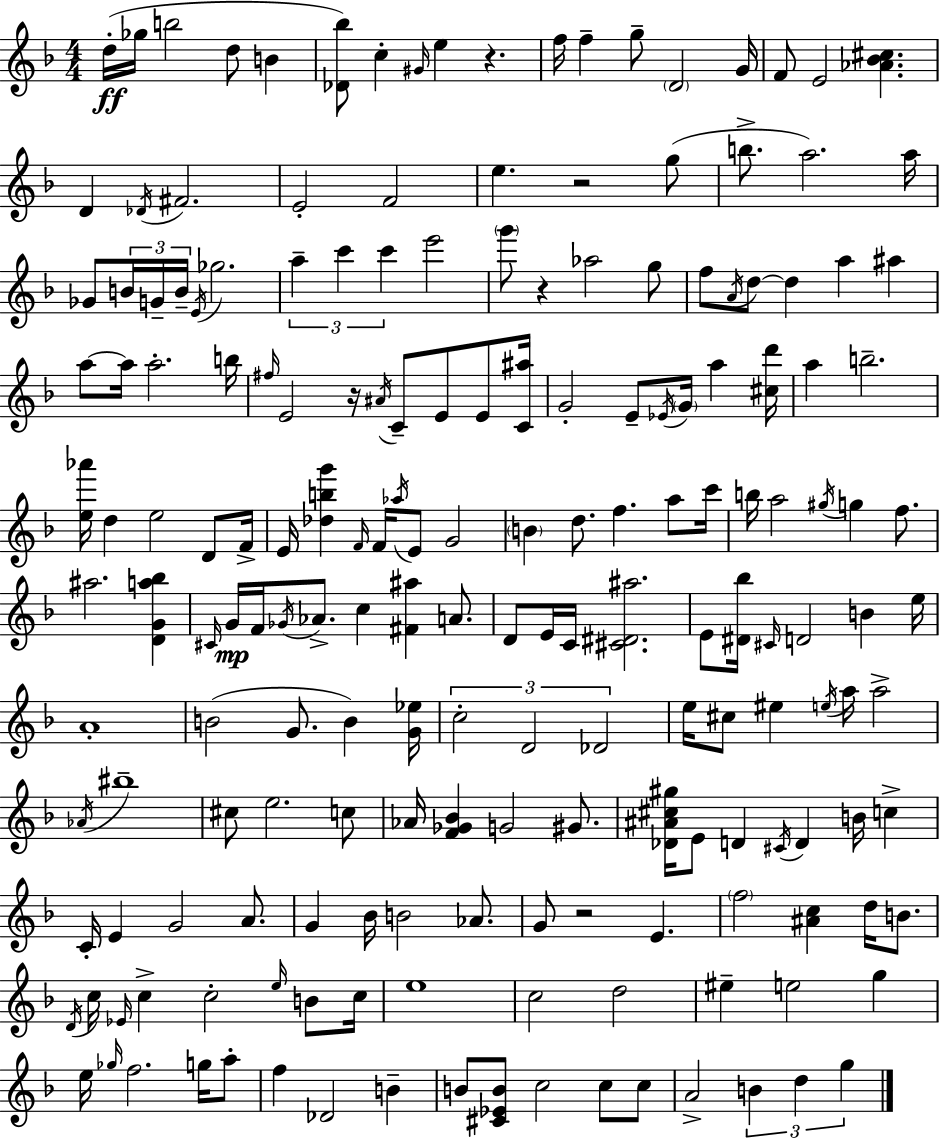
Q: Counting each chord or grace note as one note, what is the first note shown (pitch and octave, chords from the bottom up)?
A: D5